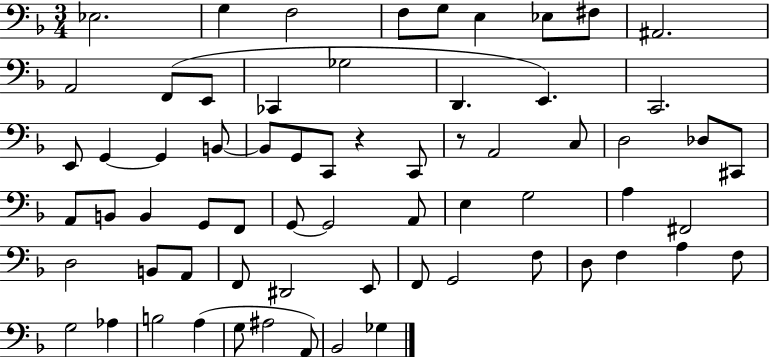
X:1
T:
M:3/4
L:1/8
K:F clef=bass
_E,6 | G,2 F,4 | F, G, E,2 _E, ^F, | ^A,,6 |
A,,4 (F,, E,, | _C,,2 _G,4 | D,,3 E,,3) | C,,6 |
E,, G,,2- G,,2 =B,,- | =B,, G,, C,, z2 C,, | z A,,4 C, | D,4 _D, ^C,, |
A,, =B,, =B,,2 G,, F,, | G,,- G,,4 A,, | E,2 G,4 | A,2 ^F,,4 |
D,4 =B,, A,, | F,, ^D,,4 E,, | F,, G,,4 F, | D, F,2 A,2 F, |
G,4 _A,2 | =B,4 (A,2 | G, ^A,4 =A,,) | B,,4 _G,2 |]